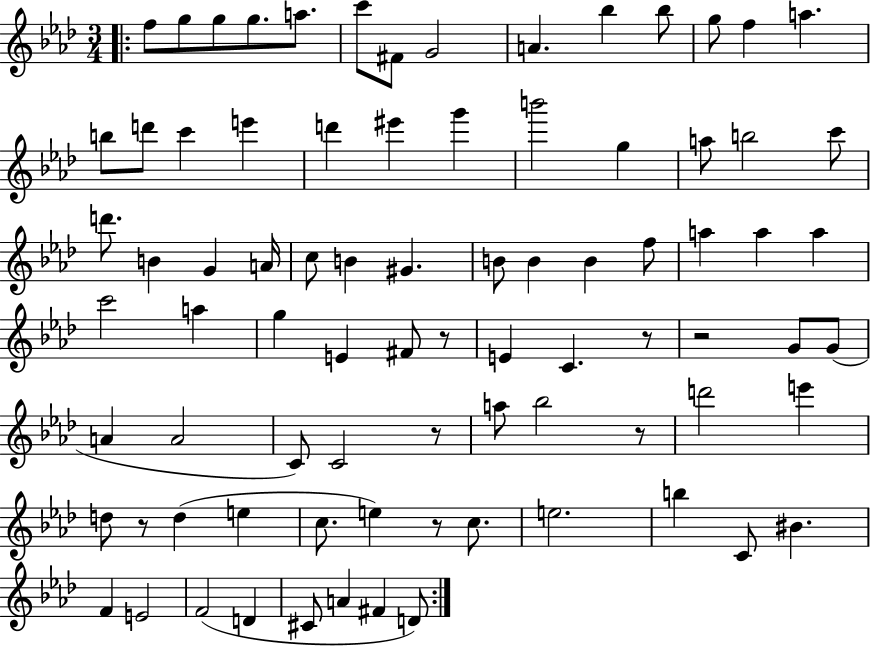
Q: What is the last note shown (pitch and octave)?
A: D4